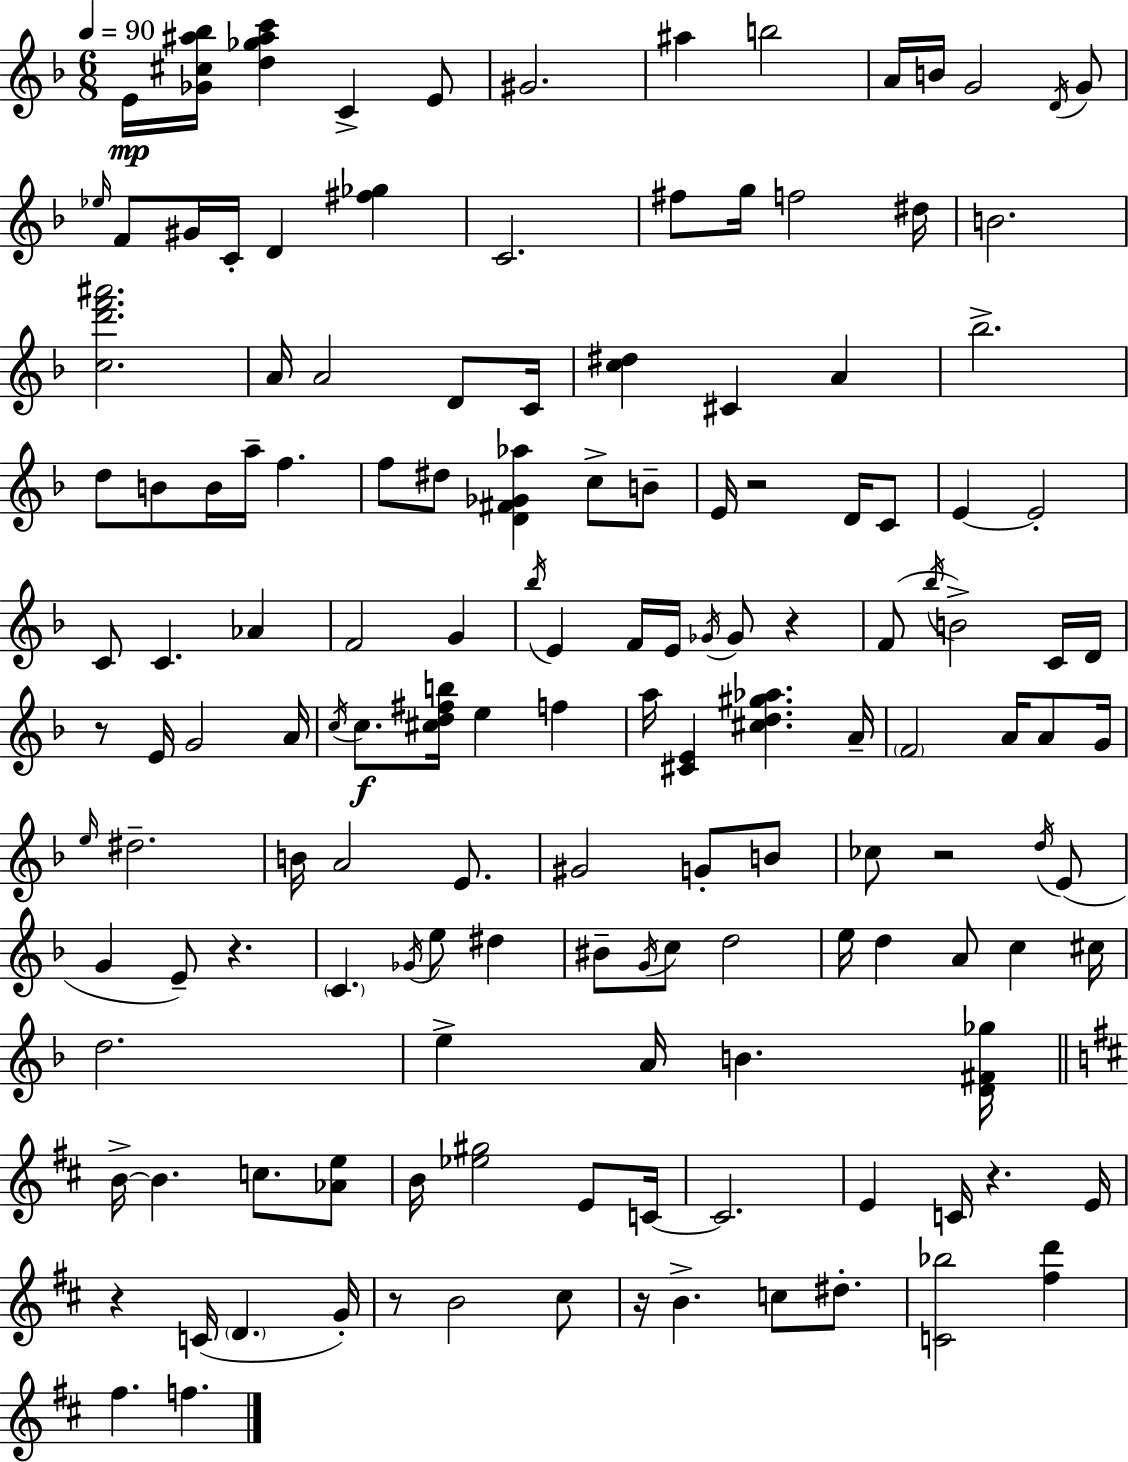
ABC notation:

X:1
T:
M:6/8
L:1/8
Q:1/4=90
K:Dm
!mp!E/2 [_G^c^ab]/2 [d_g^a=c']2 !accent!=C2 E | ^G6 | ^a2 =b4 | A/2 =B/2 G4 {/D/2} G |
{_e/2} F ^G/2 .C/2 D2 [^f_g]2 | C6 | ^f g/2 =f4 ^d/2 | =B6 |
[cd'f'^a']6 | A/2 A4 D C/2 | [c^d]2 ^C2 A2 | !accent!b6 |
d =B =B/2 !tenuto!a/2 f3 | f ^d [=D^F_G_a]2 !accent!c !tenuto!=B | E/2 z4 D/2 C | E2- .E4 |
C C3 _A2 | F4 G2 | {/b/2} E2 F/2 E/2 {/_G/2} _G z2 | (F {/b/2} !accent!=B4) C/2 D/2 |
z E/2 G4 A/2 | {/c/2} !f!c3/2 [^cd^f=b]/2 e2 =f2 | a/2 [^CE]2 [^cd^g_a]3 !tenuto!=A/2 | F4 A/2 A G/2 |
{e/2} !tenuto!^d6 | =B/2 A4 E3/2 | ^G4 .=G =B | _c z4 {/d/2} (E |
G2 !tenuto!E) z3 | C3 {/_G/2} e ^d2 | !tenuto!^B {/G/2} c d4 | e/2 d2 A c2 ^c/2 |
d6 | !accent!e2 A/2 =B3 [D^F_g]/2 ||
K:Bm
!accent!B/2- B3 =c3/2 [_Ae] | B/2 [_e^g]4 =E =C/2- | =C6 | E2 =C/2 z3 E/2 |
z2 (=C/2 D3 .G/2) | z B4 c | z/2 !accent!B3 =c .^d3/2 | [=C_b]4 [fd']2 |
f3 =f3 |]